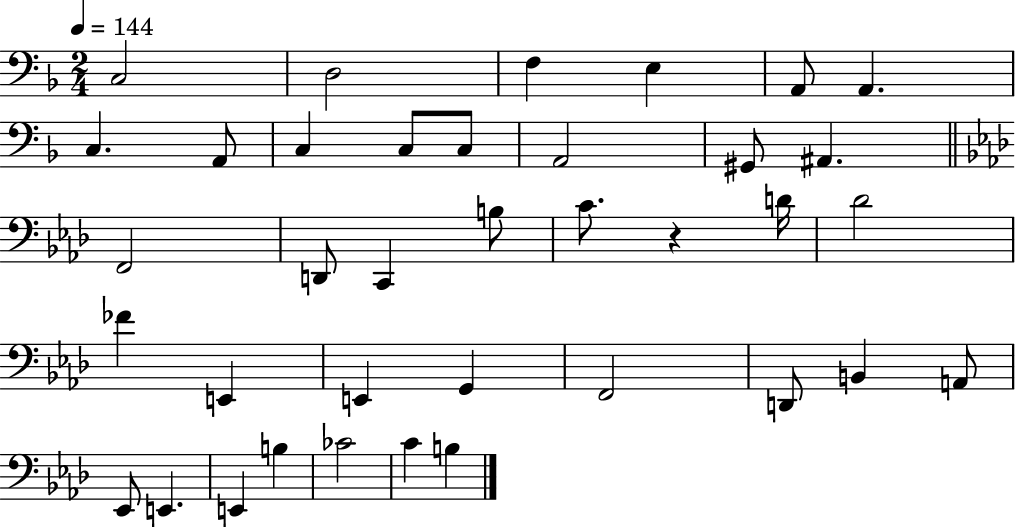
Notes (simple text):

C3/h D3/h F3/q E3/q A2/e A2/q. C3/q. A2/e C3/q C3/e C3/e A2/h G#2/e A#2/q. F2/h D2/e C2/q B3/e C4/e. R/q D4/s Db4/h Fb4/q E2/q E2/q G2/q F2/h D2/e B2/q A2/e Eb2/e E2/q. E2/q B3/q Cb4/h C4/q B3/q